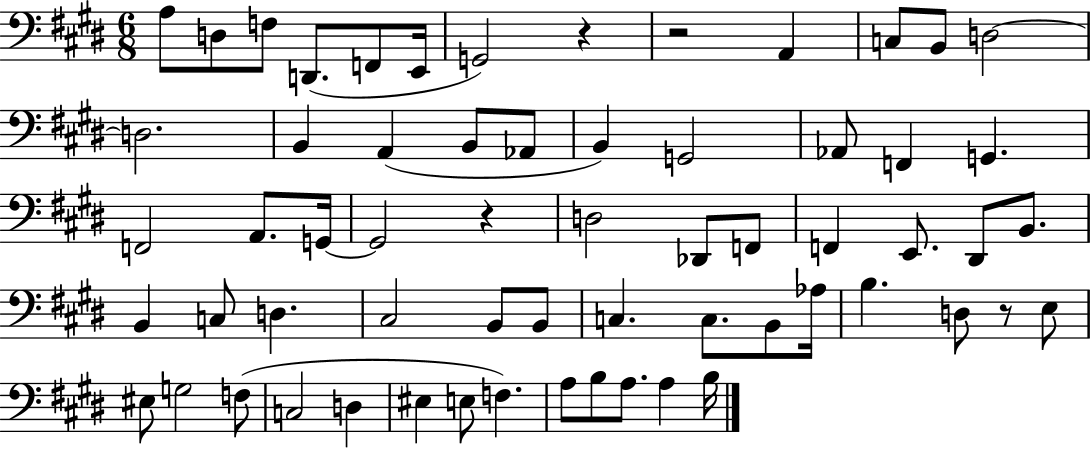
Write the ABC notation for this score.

X:1
T:
M:6/8
L:1/8
K:E clef=bass
A, =D, =F, (=D,,3/2 =F,, E,,/2 | =G,,4) z2 | z4 A,,2 | =C, B,, =D,4- |
=D,6 | B,,2 (A,,2 B,, _A,, | B,,2) =G,,4 | _A,, =F,,2 =G,,3 |
=F,,4 A,,3/2 =G,,/2- | =G,,4 z2 | =D,4 _D,, =F,, | =F,,2 E,,3/2 D,, B,,3/2 |
B,,2 =C, =D,3 | C,4 B,, B,, | =C,3 =C,3/2 B,, _A,/2 | B,3 =D, z E, |
^E, =G,4 (=F, | =C,4 =D,2 | ^E,2 =E, =F,3) | A, B, A,3/2 A,2 B,/2 |]